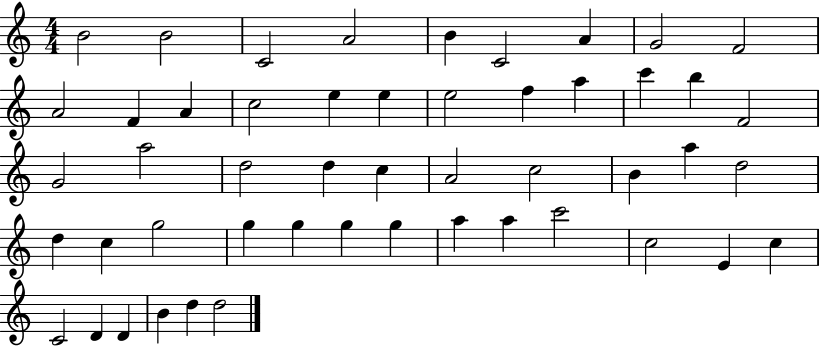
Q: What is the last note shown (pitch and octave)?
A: D5